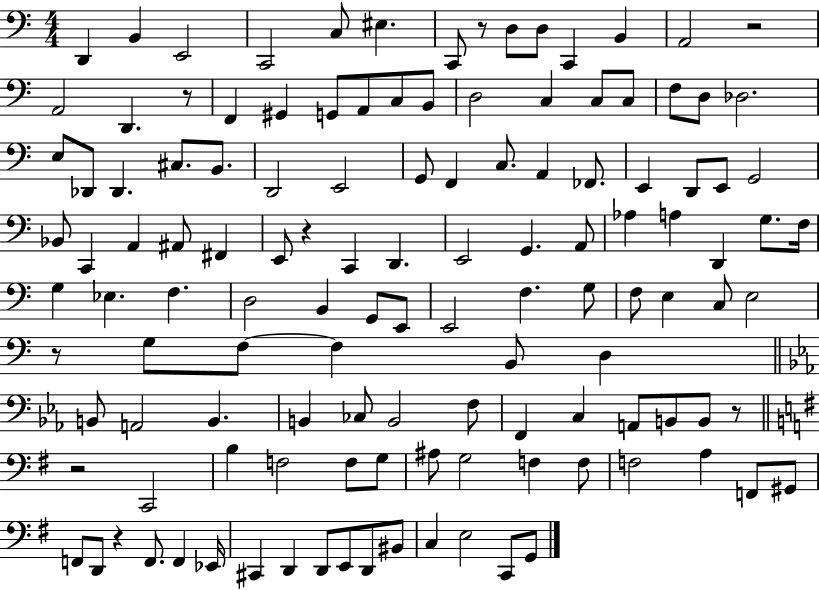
X:1
T:
M:4/4
L:1/8
K:C clef=bass
D,,2 B,,2 E,,4 | C,,4 C, ^E,3 | C,, z D, D, C,,2 B,,2 | A,,4 z4 |
A,,4 D,,3 z | F,,2 ^G,,2 =G,, A,, C, B,, | D,4 C,2 C, C, | F, D, _D,6 |
E, _D,, _D,,3 ^C,3/2 B,,3/2 | D,,4 E,,4 | G,, F,,2 C,3/2 A,,2 _F,,3/2 | E,,2 D,, E,, G,,4 |
_B,, C,,2 A,,2 ^A,, ^F,,2 | E,, z2 C,,2 D,,3 | E,,4 G,,3 A,, | _A,2 =A,2 D,,2 G,3/2 F,/2 |
G,2 _E,3 F,3 | D,4 B,,2 G,, E,, | E,,4 F,3 G, | F, E,2 C, E,4 |
z G, F,- F,2 B,, D,2 ||
K:Eb clef=bass
=B,, =A,,4 =B,,3 | =B,,2 _C, =B,,4 F, | F,,2 C,2 =A,, =B,, =B,, z ||
K:G clef=bass
z4 C,,4 | B,2 =F,4 =F, G, | ^A, G,4 =F,2 =F, | =F,4 A,2 =F,, ^G,, |
=F,, D,, z2 =F,,3/2 =F,,2 _E,,/2 | ^C,,2 D,,2 D,, E,, D,, ^B,, | C,2 E,4 C,, G,, |]